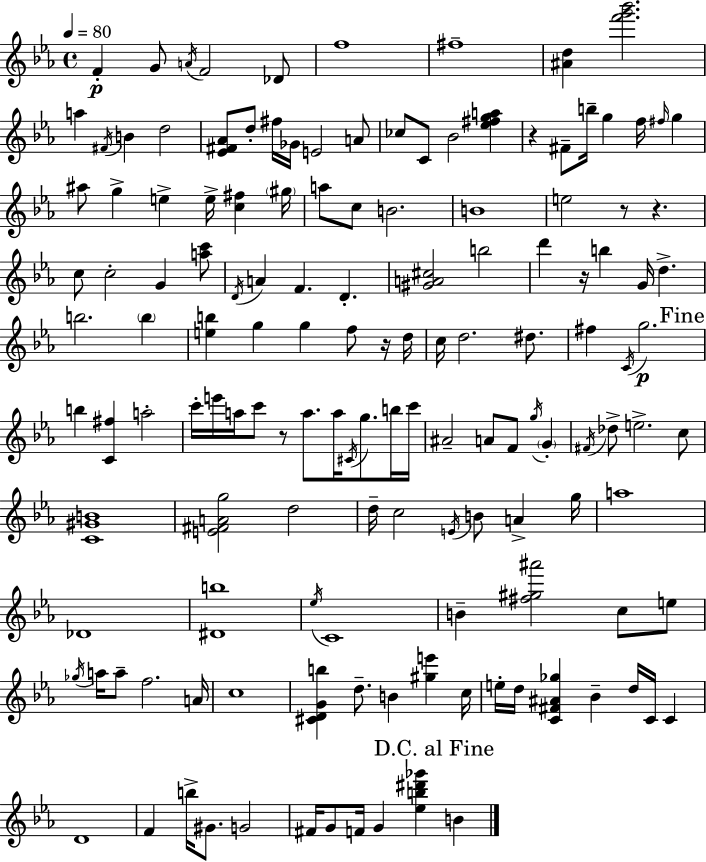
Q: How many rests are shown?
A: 6